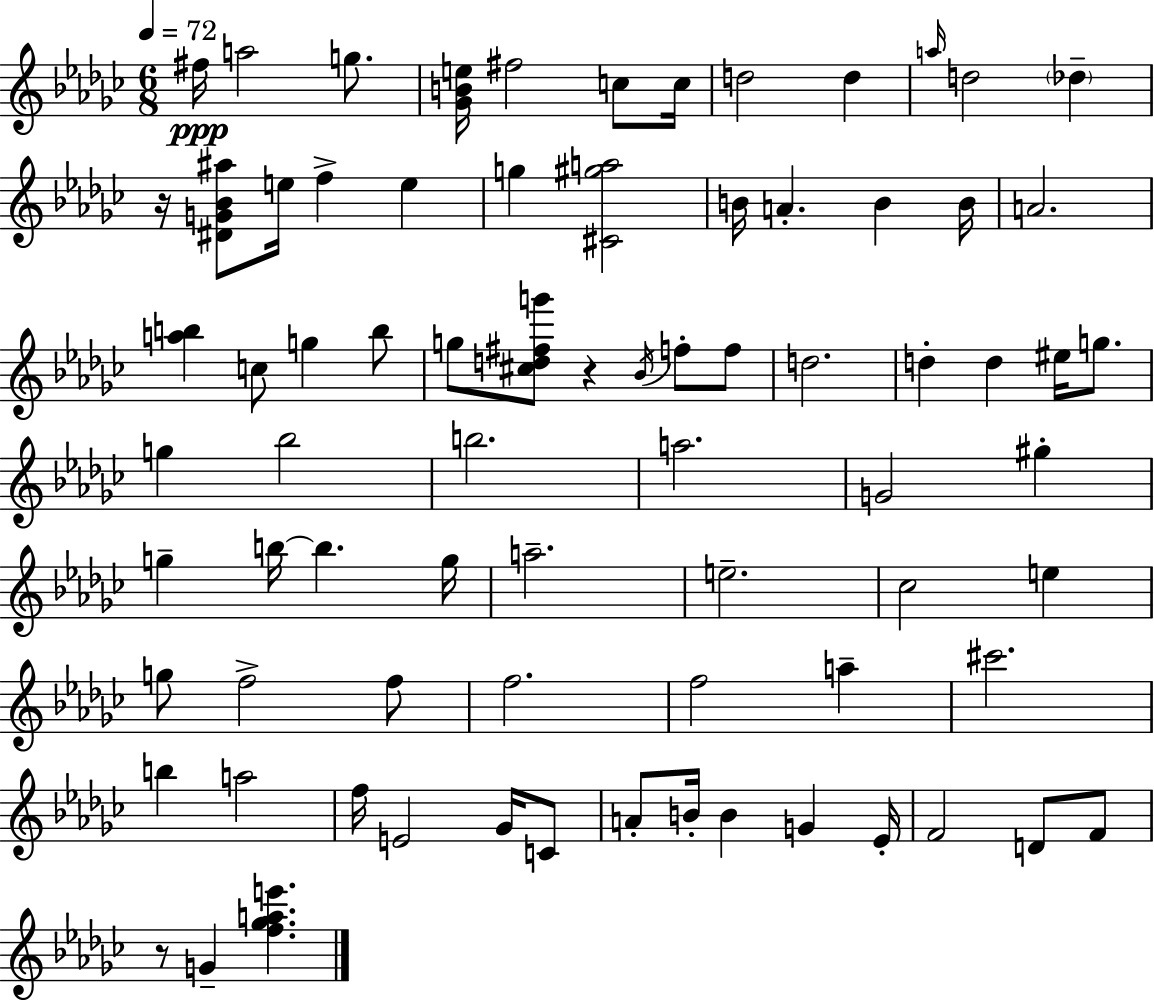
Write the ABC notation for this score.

X:1
T:
M:6/8
L:1/8
Q:1/4=72
K:Ebm
!ppp!^f/2 =a4 =g3/2 | [G=B=e]/2 ^f4 =c =c/2 | =d4 =d2 | {=a/2} =d4 !tenuto!_d2 |
z/2 [^D=GB^a] =e/2 !accent!f2 =e2 | =g2 [^C^g=a]4 | =B/2 .=A3 =B2 =B/2 | =A6 |
[=a=b]2 =c =g2 =b | =g [^c=d^f=g'] z2 {/B/2} .=f =f | =d6 | .=d2 =d2 ^e/2 =g3/2 |
=g2 b4 | =b6 | =a6 | =G4 .^g2 |
!tenuto!=g2 =b/2- =b3 =g/2 | !tenuto!=a6 | !tenuto!=e6 | c4 =e2 |
=g !accent!f4 f | f6 | f4 !tenuto!=a2 | ^c'6 |
=b2 =a4 | f/2 =E4 G/2 =C | .=A .=B/2 =B2 =G2 .E/2 | F4 =D F |
z !tenuto!=G2 [f_g=a=e']3 |]